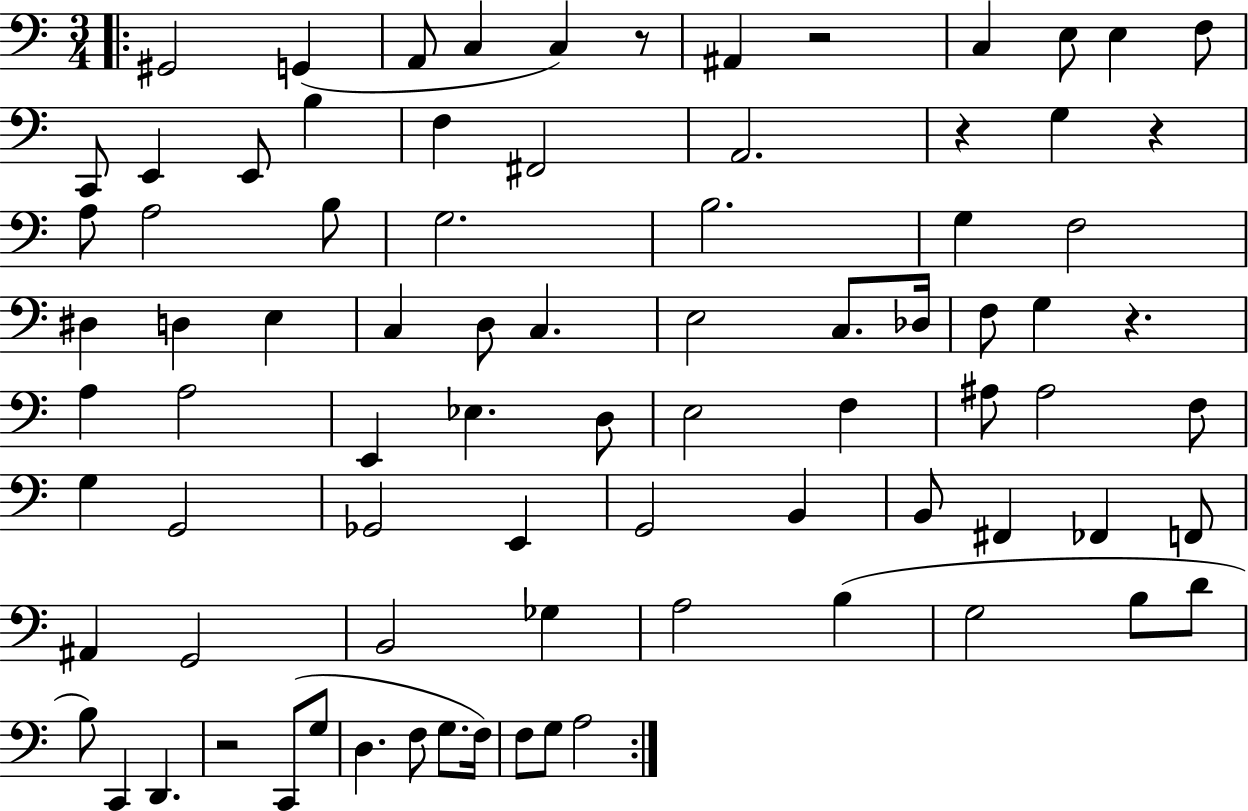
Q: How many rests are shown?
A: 6